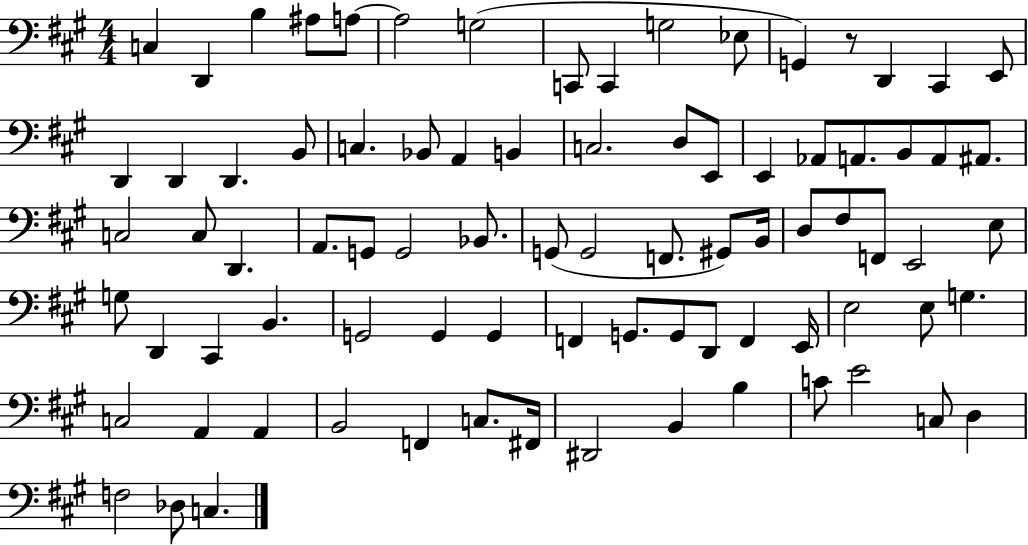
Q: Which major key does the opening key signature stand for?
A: A major